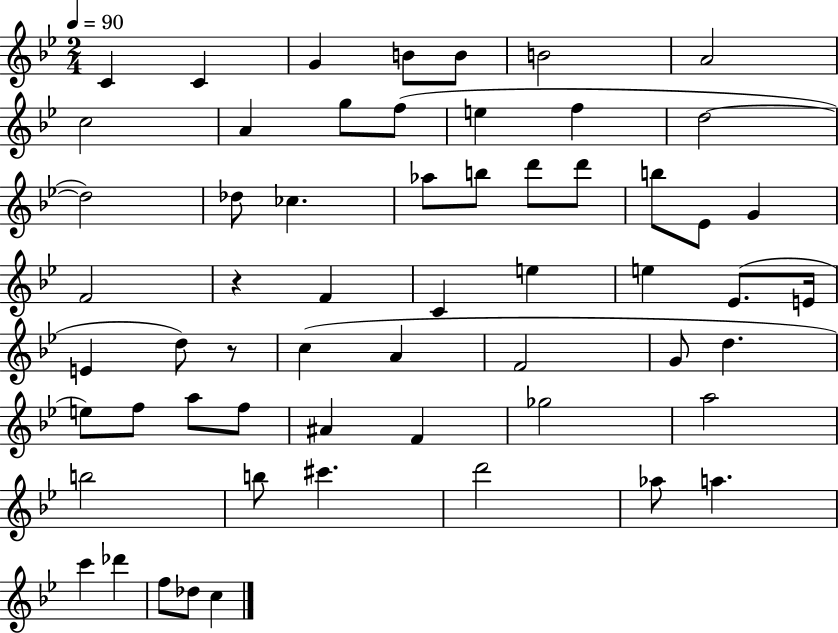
X:1
T:
M:2/4
L:1/8
Q:1/4=90
K:Bb
C2 C2 | G2 =B =B | =B4 | A4 |
c4 | A2 g (f | =e2 f2 | d4- |
d4) | _d _c3 | _a =b d' d' | =b E G2 |
F4 | z2 F2 | C2 =e2 | =e2 (_E3/2 =E/2 |
=E2 d) z | (c2 A2 | F4 | G d3 |
=e) f a f | ^A2 F2 | _g4 | a4 |
=b4 | =b ^c'3 | d'4 | _a =a3 |
c'2 _d'2 | f _d c2 |]